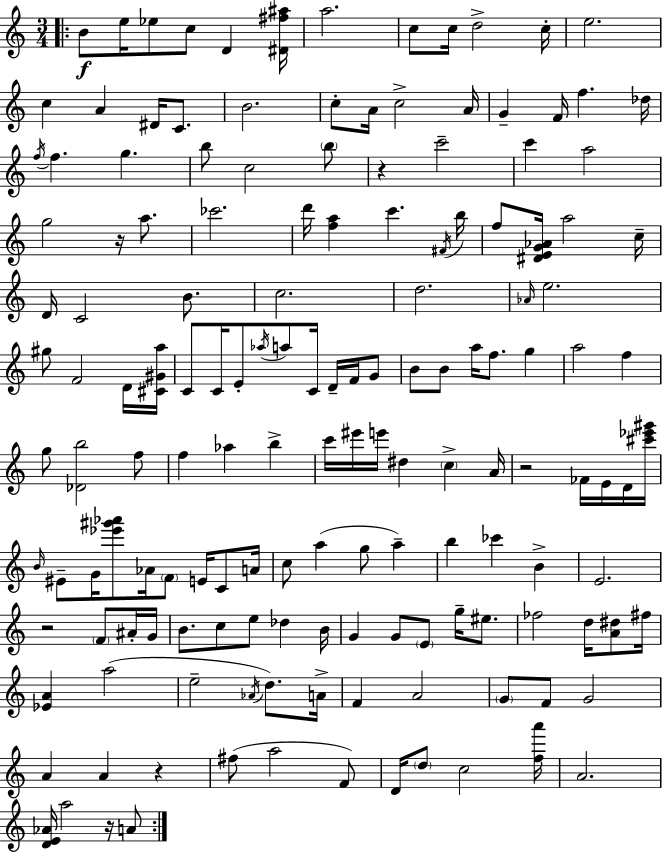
{
  \clef treble
  \numericTimeSignature
  \time 3/4
  \key c \major
  \repeat volta 2 { \bar ".|:" b'8\f e''16 ees''8 c''8 d'4 <dis' fis'' ais''>16 | a''2. | c''8 c''16 d''2-> c''16-. | e''2. | \break c''4 a'4 dis'16 c'8. | b'2. | c''8-. a'16 c''2-> a'16 | g'4-- f'16 f''4. des''16 | \break \acciaccatura { f''16 } f''4. g''4. | b''8 c''2 \parenthesize b''8 | r4 c'''2-- | c'''4 a''2 | \break g''2 r16 a''8. | ces'''2. | d'''16 <f'' a''>4 c'''4. \acciaccatura { fis'16 } b''16 | f''8 <dis' e' g' aes'>16 a''2 c''16-- | \break d'16 c'2 b'8. | c''2. | d''2. | \grace { aes'16 } e''2. | \break gis''8 f'2 d'16 <cis' gis' a''>16 | c'8 c'16 e'8-. \acciaccatura { aes''16 } a''8 c'16 d'16-- f'16 g'8 | b'8 b'8 a''16 f''8. g''4 | a''2 f''4 | \break g''8 <des' b''>2 f''8 | f''4 aes''4 b''4-> | c'''16 eis'''16 e'''16 dis''4 \parenthesize c''4-> a'16 | r2 fes'16 e'16 d'16 <cis''' ees''' gis'''>16 | \break \grace { b'16 } eis'8-- g'16 <ees''' gis''' aes'''>8 aes'16 \parenthesize f'8 e'16 c'8 a'16 | c''8 a''4( g''8 a''4--) | b''4 ces'''4 b'4-> | e'2. | \break r2 \parenthesize f'8 ais'16-. g'16 | b'8. c''8 e''8 des''4 b'16 | g'4 g'8 \parenthesize e'8 g''16-- eis''8. | fes''2 d''16 <a' dis''>8 fis''16 | \break <ees' a'>4 a''2( | e''2-- \acciaccatura { aes'16 } d''8.) a'16-> | f'4 a'2 | \parenthesize g'8 f'8 g'2 | \break a'4 a'4 r4 | fis''8( a''2 f'8) | d'16 \parenthesize d''8 c''2 <f'' a'''>16 | a'2. | \break <d' e' aes'>16 a''2 r16 a'8 | }
}